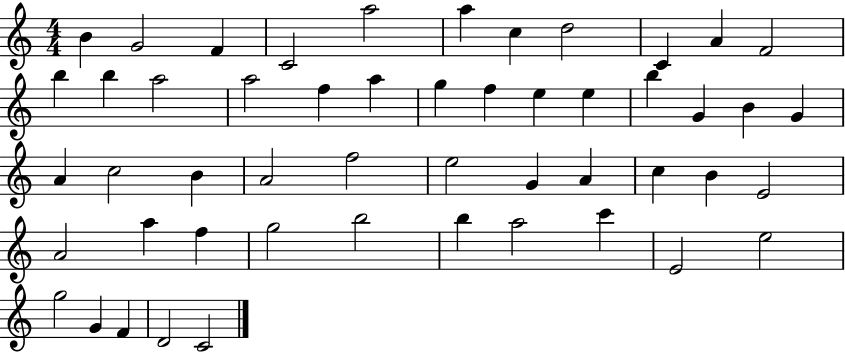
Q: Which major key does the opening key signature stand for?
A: C major